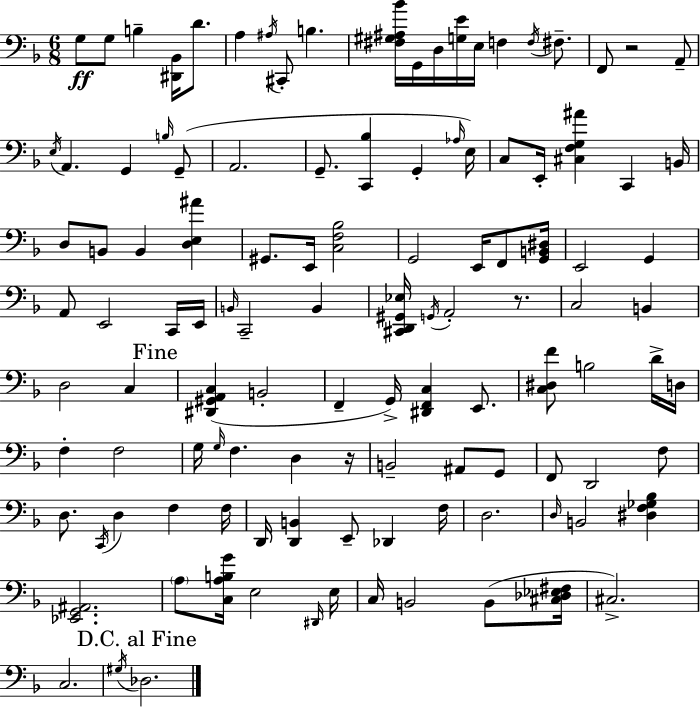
{
  \clef bass
  \numericTimeSignature
  \time 6/8
  \key f \major
  g8\ff g8 b4-- <dis, bes,>16 d'8. | a4 \acciaccatura { ais16 } cis,8-. b4. | <fis gis ais bes'>16 g,16 d16 <g e'>16 e16 f4 \acciaccatura { f16 } fis8.-- | f,8 r2 a,8-- | \break \acciaccatura { e16 } a,4. g,4 \grace { b16 } g,8--( | a,2. | g,8.-- <c, bes>4 g,4-. \grace { aes16 }) e16 | c8 e,16-. <cis f g ais'>4 c,4 b,16 | \break d8 b,8 b,4 <d e ais'>4 | gis,8. e,16 <c f bes>2 | g,2 e,16 f,8 <g, b, dis>16 | e,2 g,4 | \break a,8 e,2 c,16 e,16 | \grace { b,16 } c,2-- b,4 | <cis, d, gis, ees>16 \acciaccatura { g,16 } a,2-. r8. | c2 b,4 | \break d2 c4 | \once \override Score.RehearsalMark.break-visibility = #begin-of-line-invisible \once \override Score.RehearsalMark.self-alignment-X = #RIGHT \mark "Fine" <dis, gis, a, c>4( b,2-. | f,4-- g,16->) <dis, f, c>4 e,8. | <c dis f'>8 b2 d'16-> d16 | \break f4-. f2 | g16 \grace { g16 } f4. d4 r16 | b,2-- ais,8 g,8 | f,8 d,2 f8 | \break d8. \acciaccatura { c,16 } d4 f4 f16 | d,16 <d, b,>4 e,8-- des,4 f16 | d2. | \grace { d16 } b,2 <dis f ges bes>4 | \break <ees, g, ais,>2. | \parenthesize a8 <c a b g'>16 e2 \grace { dis,16 } e16 | c16 b,2 b,8( <cis des ees fis>16 | cis2.->) | \break c2. | \acciaccatura { gis16 } des2. | \once \override Score.RehearsalMark.break-visibility = #begin-of-line-invisible \once \override Score.RehearsalMark.self-alignment-X = #RIGHT \mark "D.C. al Fine" \bar "|."
}